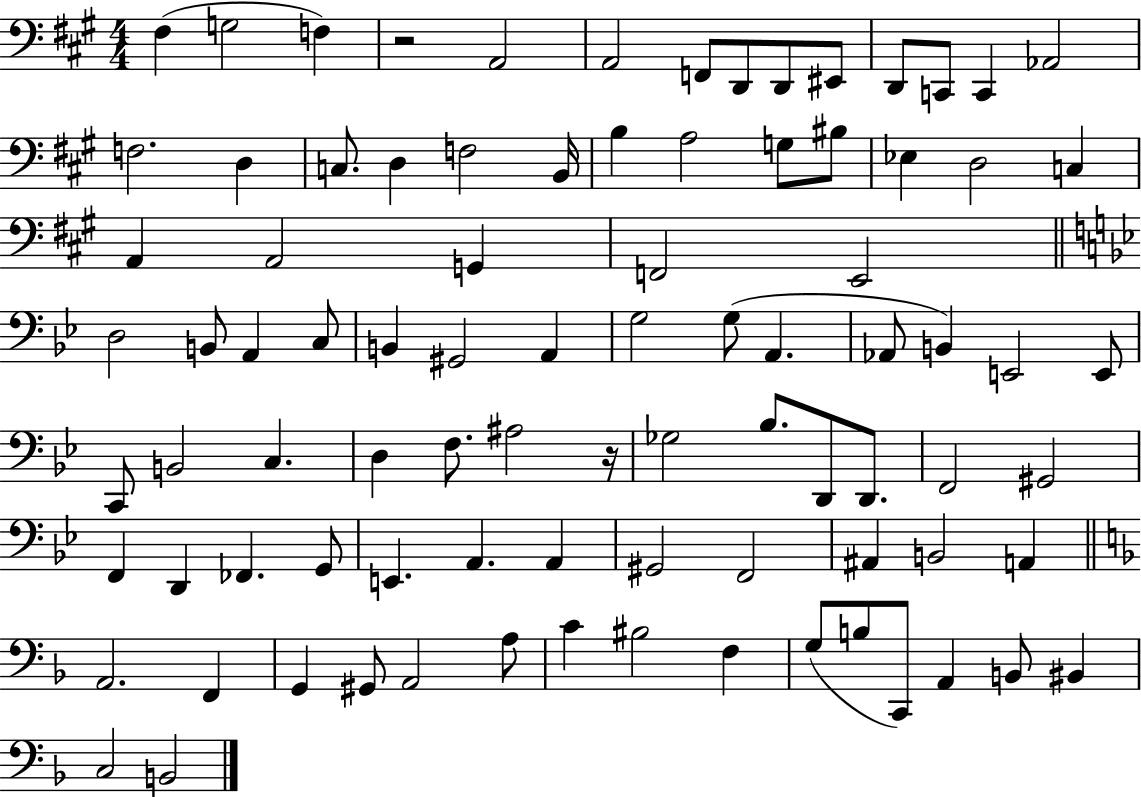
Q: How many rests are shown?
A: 2